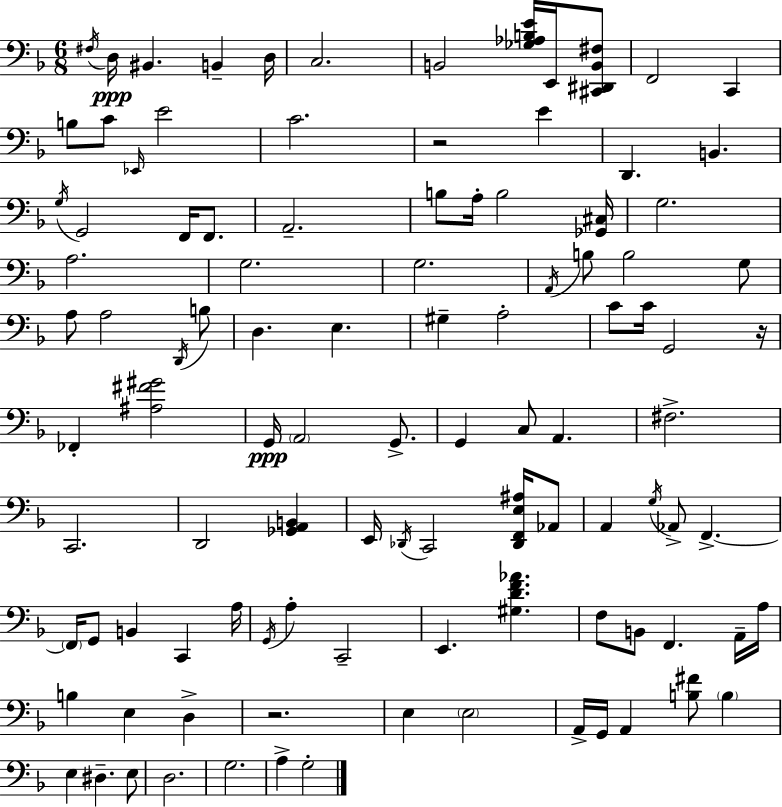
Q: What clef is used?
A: bass